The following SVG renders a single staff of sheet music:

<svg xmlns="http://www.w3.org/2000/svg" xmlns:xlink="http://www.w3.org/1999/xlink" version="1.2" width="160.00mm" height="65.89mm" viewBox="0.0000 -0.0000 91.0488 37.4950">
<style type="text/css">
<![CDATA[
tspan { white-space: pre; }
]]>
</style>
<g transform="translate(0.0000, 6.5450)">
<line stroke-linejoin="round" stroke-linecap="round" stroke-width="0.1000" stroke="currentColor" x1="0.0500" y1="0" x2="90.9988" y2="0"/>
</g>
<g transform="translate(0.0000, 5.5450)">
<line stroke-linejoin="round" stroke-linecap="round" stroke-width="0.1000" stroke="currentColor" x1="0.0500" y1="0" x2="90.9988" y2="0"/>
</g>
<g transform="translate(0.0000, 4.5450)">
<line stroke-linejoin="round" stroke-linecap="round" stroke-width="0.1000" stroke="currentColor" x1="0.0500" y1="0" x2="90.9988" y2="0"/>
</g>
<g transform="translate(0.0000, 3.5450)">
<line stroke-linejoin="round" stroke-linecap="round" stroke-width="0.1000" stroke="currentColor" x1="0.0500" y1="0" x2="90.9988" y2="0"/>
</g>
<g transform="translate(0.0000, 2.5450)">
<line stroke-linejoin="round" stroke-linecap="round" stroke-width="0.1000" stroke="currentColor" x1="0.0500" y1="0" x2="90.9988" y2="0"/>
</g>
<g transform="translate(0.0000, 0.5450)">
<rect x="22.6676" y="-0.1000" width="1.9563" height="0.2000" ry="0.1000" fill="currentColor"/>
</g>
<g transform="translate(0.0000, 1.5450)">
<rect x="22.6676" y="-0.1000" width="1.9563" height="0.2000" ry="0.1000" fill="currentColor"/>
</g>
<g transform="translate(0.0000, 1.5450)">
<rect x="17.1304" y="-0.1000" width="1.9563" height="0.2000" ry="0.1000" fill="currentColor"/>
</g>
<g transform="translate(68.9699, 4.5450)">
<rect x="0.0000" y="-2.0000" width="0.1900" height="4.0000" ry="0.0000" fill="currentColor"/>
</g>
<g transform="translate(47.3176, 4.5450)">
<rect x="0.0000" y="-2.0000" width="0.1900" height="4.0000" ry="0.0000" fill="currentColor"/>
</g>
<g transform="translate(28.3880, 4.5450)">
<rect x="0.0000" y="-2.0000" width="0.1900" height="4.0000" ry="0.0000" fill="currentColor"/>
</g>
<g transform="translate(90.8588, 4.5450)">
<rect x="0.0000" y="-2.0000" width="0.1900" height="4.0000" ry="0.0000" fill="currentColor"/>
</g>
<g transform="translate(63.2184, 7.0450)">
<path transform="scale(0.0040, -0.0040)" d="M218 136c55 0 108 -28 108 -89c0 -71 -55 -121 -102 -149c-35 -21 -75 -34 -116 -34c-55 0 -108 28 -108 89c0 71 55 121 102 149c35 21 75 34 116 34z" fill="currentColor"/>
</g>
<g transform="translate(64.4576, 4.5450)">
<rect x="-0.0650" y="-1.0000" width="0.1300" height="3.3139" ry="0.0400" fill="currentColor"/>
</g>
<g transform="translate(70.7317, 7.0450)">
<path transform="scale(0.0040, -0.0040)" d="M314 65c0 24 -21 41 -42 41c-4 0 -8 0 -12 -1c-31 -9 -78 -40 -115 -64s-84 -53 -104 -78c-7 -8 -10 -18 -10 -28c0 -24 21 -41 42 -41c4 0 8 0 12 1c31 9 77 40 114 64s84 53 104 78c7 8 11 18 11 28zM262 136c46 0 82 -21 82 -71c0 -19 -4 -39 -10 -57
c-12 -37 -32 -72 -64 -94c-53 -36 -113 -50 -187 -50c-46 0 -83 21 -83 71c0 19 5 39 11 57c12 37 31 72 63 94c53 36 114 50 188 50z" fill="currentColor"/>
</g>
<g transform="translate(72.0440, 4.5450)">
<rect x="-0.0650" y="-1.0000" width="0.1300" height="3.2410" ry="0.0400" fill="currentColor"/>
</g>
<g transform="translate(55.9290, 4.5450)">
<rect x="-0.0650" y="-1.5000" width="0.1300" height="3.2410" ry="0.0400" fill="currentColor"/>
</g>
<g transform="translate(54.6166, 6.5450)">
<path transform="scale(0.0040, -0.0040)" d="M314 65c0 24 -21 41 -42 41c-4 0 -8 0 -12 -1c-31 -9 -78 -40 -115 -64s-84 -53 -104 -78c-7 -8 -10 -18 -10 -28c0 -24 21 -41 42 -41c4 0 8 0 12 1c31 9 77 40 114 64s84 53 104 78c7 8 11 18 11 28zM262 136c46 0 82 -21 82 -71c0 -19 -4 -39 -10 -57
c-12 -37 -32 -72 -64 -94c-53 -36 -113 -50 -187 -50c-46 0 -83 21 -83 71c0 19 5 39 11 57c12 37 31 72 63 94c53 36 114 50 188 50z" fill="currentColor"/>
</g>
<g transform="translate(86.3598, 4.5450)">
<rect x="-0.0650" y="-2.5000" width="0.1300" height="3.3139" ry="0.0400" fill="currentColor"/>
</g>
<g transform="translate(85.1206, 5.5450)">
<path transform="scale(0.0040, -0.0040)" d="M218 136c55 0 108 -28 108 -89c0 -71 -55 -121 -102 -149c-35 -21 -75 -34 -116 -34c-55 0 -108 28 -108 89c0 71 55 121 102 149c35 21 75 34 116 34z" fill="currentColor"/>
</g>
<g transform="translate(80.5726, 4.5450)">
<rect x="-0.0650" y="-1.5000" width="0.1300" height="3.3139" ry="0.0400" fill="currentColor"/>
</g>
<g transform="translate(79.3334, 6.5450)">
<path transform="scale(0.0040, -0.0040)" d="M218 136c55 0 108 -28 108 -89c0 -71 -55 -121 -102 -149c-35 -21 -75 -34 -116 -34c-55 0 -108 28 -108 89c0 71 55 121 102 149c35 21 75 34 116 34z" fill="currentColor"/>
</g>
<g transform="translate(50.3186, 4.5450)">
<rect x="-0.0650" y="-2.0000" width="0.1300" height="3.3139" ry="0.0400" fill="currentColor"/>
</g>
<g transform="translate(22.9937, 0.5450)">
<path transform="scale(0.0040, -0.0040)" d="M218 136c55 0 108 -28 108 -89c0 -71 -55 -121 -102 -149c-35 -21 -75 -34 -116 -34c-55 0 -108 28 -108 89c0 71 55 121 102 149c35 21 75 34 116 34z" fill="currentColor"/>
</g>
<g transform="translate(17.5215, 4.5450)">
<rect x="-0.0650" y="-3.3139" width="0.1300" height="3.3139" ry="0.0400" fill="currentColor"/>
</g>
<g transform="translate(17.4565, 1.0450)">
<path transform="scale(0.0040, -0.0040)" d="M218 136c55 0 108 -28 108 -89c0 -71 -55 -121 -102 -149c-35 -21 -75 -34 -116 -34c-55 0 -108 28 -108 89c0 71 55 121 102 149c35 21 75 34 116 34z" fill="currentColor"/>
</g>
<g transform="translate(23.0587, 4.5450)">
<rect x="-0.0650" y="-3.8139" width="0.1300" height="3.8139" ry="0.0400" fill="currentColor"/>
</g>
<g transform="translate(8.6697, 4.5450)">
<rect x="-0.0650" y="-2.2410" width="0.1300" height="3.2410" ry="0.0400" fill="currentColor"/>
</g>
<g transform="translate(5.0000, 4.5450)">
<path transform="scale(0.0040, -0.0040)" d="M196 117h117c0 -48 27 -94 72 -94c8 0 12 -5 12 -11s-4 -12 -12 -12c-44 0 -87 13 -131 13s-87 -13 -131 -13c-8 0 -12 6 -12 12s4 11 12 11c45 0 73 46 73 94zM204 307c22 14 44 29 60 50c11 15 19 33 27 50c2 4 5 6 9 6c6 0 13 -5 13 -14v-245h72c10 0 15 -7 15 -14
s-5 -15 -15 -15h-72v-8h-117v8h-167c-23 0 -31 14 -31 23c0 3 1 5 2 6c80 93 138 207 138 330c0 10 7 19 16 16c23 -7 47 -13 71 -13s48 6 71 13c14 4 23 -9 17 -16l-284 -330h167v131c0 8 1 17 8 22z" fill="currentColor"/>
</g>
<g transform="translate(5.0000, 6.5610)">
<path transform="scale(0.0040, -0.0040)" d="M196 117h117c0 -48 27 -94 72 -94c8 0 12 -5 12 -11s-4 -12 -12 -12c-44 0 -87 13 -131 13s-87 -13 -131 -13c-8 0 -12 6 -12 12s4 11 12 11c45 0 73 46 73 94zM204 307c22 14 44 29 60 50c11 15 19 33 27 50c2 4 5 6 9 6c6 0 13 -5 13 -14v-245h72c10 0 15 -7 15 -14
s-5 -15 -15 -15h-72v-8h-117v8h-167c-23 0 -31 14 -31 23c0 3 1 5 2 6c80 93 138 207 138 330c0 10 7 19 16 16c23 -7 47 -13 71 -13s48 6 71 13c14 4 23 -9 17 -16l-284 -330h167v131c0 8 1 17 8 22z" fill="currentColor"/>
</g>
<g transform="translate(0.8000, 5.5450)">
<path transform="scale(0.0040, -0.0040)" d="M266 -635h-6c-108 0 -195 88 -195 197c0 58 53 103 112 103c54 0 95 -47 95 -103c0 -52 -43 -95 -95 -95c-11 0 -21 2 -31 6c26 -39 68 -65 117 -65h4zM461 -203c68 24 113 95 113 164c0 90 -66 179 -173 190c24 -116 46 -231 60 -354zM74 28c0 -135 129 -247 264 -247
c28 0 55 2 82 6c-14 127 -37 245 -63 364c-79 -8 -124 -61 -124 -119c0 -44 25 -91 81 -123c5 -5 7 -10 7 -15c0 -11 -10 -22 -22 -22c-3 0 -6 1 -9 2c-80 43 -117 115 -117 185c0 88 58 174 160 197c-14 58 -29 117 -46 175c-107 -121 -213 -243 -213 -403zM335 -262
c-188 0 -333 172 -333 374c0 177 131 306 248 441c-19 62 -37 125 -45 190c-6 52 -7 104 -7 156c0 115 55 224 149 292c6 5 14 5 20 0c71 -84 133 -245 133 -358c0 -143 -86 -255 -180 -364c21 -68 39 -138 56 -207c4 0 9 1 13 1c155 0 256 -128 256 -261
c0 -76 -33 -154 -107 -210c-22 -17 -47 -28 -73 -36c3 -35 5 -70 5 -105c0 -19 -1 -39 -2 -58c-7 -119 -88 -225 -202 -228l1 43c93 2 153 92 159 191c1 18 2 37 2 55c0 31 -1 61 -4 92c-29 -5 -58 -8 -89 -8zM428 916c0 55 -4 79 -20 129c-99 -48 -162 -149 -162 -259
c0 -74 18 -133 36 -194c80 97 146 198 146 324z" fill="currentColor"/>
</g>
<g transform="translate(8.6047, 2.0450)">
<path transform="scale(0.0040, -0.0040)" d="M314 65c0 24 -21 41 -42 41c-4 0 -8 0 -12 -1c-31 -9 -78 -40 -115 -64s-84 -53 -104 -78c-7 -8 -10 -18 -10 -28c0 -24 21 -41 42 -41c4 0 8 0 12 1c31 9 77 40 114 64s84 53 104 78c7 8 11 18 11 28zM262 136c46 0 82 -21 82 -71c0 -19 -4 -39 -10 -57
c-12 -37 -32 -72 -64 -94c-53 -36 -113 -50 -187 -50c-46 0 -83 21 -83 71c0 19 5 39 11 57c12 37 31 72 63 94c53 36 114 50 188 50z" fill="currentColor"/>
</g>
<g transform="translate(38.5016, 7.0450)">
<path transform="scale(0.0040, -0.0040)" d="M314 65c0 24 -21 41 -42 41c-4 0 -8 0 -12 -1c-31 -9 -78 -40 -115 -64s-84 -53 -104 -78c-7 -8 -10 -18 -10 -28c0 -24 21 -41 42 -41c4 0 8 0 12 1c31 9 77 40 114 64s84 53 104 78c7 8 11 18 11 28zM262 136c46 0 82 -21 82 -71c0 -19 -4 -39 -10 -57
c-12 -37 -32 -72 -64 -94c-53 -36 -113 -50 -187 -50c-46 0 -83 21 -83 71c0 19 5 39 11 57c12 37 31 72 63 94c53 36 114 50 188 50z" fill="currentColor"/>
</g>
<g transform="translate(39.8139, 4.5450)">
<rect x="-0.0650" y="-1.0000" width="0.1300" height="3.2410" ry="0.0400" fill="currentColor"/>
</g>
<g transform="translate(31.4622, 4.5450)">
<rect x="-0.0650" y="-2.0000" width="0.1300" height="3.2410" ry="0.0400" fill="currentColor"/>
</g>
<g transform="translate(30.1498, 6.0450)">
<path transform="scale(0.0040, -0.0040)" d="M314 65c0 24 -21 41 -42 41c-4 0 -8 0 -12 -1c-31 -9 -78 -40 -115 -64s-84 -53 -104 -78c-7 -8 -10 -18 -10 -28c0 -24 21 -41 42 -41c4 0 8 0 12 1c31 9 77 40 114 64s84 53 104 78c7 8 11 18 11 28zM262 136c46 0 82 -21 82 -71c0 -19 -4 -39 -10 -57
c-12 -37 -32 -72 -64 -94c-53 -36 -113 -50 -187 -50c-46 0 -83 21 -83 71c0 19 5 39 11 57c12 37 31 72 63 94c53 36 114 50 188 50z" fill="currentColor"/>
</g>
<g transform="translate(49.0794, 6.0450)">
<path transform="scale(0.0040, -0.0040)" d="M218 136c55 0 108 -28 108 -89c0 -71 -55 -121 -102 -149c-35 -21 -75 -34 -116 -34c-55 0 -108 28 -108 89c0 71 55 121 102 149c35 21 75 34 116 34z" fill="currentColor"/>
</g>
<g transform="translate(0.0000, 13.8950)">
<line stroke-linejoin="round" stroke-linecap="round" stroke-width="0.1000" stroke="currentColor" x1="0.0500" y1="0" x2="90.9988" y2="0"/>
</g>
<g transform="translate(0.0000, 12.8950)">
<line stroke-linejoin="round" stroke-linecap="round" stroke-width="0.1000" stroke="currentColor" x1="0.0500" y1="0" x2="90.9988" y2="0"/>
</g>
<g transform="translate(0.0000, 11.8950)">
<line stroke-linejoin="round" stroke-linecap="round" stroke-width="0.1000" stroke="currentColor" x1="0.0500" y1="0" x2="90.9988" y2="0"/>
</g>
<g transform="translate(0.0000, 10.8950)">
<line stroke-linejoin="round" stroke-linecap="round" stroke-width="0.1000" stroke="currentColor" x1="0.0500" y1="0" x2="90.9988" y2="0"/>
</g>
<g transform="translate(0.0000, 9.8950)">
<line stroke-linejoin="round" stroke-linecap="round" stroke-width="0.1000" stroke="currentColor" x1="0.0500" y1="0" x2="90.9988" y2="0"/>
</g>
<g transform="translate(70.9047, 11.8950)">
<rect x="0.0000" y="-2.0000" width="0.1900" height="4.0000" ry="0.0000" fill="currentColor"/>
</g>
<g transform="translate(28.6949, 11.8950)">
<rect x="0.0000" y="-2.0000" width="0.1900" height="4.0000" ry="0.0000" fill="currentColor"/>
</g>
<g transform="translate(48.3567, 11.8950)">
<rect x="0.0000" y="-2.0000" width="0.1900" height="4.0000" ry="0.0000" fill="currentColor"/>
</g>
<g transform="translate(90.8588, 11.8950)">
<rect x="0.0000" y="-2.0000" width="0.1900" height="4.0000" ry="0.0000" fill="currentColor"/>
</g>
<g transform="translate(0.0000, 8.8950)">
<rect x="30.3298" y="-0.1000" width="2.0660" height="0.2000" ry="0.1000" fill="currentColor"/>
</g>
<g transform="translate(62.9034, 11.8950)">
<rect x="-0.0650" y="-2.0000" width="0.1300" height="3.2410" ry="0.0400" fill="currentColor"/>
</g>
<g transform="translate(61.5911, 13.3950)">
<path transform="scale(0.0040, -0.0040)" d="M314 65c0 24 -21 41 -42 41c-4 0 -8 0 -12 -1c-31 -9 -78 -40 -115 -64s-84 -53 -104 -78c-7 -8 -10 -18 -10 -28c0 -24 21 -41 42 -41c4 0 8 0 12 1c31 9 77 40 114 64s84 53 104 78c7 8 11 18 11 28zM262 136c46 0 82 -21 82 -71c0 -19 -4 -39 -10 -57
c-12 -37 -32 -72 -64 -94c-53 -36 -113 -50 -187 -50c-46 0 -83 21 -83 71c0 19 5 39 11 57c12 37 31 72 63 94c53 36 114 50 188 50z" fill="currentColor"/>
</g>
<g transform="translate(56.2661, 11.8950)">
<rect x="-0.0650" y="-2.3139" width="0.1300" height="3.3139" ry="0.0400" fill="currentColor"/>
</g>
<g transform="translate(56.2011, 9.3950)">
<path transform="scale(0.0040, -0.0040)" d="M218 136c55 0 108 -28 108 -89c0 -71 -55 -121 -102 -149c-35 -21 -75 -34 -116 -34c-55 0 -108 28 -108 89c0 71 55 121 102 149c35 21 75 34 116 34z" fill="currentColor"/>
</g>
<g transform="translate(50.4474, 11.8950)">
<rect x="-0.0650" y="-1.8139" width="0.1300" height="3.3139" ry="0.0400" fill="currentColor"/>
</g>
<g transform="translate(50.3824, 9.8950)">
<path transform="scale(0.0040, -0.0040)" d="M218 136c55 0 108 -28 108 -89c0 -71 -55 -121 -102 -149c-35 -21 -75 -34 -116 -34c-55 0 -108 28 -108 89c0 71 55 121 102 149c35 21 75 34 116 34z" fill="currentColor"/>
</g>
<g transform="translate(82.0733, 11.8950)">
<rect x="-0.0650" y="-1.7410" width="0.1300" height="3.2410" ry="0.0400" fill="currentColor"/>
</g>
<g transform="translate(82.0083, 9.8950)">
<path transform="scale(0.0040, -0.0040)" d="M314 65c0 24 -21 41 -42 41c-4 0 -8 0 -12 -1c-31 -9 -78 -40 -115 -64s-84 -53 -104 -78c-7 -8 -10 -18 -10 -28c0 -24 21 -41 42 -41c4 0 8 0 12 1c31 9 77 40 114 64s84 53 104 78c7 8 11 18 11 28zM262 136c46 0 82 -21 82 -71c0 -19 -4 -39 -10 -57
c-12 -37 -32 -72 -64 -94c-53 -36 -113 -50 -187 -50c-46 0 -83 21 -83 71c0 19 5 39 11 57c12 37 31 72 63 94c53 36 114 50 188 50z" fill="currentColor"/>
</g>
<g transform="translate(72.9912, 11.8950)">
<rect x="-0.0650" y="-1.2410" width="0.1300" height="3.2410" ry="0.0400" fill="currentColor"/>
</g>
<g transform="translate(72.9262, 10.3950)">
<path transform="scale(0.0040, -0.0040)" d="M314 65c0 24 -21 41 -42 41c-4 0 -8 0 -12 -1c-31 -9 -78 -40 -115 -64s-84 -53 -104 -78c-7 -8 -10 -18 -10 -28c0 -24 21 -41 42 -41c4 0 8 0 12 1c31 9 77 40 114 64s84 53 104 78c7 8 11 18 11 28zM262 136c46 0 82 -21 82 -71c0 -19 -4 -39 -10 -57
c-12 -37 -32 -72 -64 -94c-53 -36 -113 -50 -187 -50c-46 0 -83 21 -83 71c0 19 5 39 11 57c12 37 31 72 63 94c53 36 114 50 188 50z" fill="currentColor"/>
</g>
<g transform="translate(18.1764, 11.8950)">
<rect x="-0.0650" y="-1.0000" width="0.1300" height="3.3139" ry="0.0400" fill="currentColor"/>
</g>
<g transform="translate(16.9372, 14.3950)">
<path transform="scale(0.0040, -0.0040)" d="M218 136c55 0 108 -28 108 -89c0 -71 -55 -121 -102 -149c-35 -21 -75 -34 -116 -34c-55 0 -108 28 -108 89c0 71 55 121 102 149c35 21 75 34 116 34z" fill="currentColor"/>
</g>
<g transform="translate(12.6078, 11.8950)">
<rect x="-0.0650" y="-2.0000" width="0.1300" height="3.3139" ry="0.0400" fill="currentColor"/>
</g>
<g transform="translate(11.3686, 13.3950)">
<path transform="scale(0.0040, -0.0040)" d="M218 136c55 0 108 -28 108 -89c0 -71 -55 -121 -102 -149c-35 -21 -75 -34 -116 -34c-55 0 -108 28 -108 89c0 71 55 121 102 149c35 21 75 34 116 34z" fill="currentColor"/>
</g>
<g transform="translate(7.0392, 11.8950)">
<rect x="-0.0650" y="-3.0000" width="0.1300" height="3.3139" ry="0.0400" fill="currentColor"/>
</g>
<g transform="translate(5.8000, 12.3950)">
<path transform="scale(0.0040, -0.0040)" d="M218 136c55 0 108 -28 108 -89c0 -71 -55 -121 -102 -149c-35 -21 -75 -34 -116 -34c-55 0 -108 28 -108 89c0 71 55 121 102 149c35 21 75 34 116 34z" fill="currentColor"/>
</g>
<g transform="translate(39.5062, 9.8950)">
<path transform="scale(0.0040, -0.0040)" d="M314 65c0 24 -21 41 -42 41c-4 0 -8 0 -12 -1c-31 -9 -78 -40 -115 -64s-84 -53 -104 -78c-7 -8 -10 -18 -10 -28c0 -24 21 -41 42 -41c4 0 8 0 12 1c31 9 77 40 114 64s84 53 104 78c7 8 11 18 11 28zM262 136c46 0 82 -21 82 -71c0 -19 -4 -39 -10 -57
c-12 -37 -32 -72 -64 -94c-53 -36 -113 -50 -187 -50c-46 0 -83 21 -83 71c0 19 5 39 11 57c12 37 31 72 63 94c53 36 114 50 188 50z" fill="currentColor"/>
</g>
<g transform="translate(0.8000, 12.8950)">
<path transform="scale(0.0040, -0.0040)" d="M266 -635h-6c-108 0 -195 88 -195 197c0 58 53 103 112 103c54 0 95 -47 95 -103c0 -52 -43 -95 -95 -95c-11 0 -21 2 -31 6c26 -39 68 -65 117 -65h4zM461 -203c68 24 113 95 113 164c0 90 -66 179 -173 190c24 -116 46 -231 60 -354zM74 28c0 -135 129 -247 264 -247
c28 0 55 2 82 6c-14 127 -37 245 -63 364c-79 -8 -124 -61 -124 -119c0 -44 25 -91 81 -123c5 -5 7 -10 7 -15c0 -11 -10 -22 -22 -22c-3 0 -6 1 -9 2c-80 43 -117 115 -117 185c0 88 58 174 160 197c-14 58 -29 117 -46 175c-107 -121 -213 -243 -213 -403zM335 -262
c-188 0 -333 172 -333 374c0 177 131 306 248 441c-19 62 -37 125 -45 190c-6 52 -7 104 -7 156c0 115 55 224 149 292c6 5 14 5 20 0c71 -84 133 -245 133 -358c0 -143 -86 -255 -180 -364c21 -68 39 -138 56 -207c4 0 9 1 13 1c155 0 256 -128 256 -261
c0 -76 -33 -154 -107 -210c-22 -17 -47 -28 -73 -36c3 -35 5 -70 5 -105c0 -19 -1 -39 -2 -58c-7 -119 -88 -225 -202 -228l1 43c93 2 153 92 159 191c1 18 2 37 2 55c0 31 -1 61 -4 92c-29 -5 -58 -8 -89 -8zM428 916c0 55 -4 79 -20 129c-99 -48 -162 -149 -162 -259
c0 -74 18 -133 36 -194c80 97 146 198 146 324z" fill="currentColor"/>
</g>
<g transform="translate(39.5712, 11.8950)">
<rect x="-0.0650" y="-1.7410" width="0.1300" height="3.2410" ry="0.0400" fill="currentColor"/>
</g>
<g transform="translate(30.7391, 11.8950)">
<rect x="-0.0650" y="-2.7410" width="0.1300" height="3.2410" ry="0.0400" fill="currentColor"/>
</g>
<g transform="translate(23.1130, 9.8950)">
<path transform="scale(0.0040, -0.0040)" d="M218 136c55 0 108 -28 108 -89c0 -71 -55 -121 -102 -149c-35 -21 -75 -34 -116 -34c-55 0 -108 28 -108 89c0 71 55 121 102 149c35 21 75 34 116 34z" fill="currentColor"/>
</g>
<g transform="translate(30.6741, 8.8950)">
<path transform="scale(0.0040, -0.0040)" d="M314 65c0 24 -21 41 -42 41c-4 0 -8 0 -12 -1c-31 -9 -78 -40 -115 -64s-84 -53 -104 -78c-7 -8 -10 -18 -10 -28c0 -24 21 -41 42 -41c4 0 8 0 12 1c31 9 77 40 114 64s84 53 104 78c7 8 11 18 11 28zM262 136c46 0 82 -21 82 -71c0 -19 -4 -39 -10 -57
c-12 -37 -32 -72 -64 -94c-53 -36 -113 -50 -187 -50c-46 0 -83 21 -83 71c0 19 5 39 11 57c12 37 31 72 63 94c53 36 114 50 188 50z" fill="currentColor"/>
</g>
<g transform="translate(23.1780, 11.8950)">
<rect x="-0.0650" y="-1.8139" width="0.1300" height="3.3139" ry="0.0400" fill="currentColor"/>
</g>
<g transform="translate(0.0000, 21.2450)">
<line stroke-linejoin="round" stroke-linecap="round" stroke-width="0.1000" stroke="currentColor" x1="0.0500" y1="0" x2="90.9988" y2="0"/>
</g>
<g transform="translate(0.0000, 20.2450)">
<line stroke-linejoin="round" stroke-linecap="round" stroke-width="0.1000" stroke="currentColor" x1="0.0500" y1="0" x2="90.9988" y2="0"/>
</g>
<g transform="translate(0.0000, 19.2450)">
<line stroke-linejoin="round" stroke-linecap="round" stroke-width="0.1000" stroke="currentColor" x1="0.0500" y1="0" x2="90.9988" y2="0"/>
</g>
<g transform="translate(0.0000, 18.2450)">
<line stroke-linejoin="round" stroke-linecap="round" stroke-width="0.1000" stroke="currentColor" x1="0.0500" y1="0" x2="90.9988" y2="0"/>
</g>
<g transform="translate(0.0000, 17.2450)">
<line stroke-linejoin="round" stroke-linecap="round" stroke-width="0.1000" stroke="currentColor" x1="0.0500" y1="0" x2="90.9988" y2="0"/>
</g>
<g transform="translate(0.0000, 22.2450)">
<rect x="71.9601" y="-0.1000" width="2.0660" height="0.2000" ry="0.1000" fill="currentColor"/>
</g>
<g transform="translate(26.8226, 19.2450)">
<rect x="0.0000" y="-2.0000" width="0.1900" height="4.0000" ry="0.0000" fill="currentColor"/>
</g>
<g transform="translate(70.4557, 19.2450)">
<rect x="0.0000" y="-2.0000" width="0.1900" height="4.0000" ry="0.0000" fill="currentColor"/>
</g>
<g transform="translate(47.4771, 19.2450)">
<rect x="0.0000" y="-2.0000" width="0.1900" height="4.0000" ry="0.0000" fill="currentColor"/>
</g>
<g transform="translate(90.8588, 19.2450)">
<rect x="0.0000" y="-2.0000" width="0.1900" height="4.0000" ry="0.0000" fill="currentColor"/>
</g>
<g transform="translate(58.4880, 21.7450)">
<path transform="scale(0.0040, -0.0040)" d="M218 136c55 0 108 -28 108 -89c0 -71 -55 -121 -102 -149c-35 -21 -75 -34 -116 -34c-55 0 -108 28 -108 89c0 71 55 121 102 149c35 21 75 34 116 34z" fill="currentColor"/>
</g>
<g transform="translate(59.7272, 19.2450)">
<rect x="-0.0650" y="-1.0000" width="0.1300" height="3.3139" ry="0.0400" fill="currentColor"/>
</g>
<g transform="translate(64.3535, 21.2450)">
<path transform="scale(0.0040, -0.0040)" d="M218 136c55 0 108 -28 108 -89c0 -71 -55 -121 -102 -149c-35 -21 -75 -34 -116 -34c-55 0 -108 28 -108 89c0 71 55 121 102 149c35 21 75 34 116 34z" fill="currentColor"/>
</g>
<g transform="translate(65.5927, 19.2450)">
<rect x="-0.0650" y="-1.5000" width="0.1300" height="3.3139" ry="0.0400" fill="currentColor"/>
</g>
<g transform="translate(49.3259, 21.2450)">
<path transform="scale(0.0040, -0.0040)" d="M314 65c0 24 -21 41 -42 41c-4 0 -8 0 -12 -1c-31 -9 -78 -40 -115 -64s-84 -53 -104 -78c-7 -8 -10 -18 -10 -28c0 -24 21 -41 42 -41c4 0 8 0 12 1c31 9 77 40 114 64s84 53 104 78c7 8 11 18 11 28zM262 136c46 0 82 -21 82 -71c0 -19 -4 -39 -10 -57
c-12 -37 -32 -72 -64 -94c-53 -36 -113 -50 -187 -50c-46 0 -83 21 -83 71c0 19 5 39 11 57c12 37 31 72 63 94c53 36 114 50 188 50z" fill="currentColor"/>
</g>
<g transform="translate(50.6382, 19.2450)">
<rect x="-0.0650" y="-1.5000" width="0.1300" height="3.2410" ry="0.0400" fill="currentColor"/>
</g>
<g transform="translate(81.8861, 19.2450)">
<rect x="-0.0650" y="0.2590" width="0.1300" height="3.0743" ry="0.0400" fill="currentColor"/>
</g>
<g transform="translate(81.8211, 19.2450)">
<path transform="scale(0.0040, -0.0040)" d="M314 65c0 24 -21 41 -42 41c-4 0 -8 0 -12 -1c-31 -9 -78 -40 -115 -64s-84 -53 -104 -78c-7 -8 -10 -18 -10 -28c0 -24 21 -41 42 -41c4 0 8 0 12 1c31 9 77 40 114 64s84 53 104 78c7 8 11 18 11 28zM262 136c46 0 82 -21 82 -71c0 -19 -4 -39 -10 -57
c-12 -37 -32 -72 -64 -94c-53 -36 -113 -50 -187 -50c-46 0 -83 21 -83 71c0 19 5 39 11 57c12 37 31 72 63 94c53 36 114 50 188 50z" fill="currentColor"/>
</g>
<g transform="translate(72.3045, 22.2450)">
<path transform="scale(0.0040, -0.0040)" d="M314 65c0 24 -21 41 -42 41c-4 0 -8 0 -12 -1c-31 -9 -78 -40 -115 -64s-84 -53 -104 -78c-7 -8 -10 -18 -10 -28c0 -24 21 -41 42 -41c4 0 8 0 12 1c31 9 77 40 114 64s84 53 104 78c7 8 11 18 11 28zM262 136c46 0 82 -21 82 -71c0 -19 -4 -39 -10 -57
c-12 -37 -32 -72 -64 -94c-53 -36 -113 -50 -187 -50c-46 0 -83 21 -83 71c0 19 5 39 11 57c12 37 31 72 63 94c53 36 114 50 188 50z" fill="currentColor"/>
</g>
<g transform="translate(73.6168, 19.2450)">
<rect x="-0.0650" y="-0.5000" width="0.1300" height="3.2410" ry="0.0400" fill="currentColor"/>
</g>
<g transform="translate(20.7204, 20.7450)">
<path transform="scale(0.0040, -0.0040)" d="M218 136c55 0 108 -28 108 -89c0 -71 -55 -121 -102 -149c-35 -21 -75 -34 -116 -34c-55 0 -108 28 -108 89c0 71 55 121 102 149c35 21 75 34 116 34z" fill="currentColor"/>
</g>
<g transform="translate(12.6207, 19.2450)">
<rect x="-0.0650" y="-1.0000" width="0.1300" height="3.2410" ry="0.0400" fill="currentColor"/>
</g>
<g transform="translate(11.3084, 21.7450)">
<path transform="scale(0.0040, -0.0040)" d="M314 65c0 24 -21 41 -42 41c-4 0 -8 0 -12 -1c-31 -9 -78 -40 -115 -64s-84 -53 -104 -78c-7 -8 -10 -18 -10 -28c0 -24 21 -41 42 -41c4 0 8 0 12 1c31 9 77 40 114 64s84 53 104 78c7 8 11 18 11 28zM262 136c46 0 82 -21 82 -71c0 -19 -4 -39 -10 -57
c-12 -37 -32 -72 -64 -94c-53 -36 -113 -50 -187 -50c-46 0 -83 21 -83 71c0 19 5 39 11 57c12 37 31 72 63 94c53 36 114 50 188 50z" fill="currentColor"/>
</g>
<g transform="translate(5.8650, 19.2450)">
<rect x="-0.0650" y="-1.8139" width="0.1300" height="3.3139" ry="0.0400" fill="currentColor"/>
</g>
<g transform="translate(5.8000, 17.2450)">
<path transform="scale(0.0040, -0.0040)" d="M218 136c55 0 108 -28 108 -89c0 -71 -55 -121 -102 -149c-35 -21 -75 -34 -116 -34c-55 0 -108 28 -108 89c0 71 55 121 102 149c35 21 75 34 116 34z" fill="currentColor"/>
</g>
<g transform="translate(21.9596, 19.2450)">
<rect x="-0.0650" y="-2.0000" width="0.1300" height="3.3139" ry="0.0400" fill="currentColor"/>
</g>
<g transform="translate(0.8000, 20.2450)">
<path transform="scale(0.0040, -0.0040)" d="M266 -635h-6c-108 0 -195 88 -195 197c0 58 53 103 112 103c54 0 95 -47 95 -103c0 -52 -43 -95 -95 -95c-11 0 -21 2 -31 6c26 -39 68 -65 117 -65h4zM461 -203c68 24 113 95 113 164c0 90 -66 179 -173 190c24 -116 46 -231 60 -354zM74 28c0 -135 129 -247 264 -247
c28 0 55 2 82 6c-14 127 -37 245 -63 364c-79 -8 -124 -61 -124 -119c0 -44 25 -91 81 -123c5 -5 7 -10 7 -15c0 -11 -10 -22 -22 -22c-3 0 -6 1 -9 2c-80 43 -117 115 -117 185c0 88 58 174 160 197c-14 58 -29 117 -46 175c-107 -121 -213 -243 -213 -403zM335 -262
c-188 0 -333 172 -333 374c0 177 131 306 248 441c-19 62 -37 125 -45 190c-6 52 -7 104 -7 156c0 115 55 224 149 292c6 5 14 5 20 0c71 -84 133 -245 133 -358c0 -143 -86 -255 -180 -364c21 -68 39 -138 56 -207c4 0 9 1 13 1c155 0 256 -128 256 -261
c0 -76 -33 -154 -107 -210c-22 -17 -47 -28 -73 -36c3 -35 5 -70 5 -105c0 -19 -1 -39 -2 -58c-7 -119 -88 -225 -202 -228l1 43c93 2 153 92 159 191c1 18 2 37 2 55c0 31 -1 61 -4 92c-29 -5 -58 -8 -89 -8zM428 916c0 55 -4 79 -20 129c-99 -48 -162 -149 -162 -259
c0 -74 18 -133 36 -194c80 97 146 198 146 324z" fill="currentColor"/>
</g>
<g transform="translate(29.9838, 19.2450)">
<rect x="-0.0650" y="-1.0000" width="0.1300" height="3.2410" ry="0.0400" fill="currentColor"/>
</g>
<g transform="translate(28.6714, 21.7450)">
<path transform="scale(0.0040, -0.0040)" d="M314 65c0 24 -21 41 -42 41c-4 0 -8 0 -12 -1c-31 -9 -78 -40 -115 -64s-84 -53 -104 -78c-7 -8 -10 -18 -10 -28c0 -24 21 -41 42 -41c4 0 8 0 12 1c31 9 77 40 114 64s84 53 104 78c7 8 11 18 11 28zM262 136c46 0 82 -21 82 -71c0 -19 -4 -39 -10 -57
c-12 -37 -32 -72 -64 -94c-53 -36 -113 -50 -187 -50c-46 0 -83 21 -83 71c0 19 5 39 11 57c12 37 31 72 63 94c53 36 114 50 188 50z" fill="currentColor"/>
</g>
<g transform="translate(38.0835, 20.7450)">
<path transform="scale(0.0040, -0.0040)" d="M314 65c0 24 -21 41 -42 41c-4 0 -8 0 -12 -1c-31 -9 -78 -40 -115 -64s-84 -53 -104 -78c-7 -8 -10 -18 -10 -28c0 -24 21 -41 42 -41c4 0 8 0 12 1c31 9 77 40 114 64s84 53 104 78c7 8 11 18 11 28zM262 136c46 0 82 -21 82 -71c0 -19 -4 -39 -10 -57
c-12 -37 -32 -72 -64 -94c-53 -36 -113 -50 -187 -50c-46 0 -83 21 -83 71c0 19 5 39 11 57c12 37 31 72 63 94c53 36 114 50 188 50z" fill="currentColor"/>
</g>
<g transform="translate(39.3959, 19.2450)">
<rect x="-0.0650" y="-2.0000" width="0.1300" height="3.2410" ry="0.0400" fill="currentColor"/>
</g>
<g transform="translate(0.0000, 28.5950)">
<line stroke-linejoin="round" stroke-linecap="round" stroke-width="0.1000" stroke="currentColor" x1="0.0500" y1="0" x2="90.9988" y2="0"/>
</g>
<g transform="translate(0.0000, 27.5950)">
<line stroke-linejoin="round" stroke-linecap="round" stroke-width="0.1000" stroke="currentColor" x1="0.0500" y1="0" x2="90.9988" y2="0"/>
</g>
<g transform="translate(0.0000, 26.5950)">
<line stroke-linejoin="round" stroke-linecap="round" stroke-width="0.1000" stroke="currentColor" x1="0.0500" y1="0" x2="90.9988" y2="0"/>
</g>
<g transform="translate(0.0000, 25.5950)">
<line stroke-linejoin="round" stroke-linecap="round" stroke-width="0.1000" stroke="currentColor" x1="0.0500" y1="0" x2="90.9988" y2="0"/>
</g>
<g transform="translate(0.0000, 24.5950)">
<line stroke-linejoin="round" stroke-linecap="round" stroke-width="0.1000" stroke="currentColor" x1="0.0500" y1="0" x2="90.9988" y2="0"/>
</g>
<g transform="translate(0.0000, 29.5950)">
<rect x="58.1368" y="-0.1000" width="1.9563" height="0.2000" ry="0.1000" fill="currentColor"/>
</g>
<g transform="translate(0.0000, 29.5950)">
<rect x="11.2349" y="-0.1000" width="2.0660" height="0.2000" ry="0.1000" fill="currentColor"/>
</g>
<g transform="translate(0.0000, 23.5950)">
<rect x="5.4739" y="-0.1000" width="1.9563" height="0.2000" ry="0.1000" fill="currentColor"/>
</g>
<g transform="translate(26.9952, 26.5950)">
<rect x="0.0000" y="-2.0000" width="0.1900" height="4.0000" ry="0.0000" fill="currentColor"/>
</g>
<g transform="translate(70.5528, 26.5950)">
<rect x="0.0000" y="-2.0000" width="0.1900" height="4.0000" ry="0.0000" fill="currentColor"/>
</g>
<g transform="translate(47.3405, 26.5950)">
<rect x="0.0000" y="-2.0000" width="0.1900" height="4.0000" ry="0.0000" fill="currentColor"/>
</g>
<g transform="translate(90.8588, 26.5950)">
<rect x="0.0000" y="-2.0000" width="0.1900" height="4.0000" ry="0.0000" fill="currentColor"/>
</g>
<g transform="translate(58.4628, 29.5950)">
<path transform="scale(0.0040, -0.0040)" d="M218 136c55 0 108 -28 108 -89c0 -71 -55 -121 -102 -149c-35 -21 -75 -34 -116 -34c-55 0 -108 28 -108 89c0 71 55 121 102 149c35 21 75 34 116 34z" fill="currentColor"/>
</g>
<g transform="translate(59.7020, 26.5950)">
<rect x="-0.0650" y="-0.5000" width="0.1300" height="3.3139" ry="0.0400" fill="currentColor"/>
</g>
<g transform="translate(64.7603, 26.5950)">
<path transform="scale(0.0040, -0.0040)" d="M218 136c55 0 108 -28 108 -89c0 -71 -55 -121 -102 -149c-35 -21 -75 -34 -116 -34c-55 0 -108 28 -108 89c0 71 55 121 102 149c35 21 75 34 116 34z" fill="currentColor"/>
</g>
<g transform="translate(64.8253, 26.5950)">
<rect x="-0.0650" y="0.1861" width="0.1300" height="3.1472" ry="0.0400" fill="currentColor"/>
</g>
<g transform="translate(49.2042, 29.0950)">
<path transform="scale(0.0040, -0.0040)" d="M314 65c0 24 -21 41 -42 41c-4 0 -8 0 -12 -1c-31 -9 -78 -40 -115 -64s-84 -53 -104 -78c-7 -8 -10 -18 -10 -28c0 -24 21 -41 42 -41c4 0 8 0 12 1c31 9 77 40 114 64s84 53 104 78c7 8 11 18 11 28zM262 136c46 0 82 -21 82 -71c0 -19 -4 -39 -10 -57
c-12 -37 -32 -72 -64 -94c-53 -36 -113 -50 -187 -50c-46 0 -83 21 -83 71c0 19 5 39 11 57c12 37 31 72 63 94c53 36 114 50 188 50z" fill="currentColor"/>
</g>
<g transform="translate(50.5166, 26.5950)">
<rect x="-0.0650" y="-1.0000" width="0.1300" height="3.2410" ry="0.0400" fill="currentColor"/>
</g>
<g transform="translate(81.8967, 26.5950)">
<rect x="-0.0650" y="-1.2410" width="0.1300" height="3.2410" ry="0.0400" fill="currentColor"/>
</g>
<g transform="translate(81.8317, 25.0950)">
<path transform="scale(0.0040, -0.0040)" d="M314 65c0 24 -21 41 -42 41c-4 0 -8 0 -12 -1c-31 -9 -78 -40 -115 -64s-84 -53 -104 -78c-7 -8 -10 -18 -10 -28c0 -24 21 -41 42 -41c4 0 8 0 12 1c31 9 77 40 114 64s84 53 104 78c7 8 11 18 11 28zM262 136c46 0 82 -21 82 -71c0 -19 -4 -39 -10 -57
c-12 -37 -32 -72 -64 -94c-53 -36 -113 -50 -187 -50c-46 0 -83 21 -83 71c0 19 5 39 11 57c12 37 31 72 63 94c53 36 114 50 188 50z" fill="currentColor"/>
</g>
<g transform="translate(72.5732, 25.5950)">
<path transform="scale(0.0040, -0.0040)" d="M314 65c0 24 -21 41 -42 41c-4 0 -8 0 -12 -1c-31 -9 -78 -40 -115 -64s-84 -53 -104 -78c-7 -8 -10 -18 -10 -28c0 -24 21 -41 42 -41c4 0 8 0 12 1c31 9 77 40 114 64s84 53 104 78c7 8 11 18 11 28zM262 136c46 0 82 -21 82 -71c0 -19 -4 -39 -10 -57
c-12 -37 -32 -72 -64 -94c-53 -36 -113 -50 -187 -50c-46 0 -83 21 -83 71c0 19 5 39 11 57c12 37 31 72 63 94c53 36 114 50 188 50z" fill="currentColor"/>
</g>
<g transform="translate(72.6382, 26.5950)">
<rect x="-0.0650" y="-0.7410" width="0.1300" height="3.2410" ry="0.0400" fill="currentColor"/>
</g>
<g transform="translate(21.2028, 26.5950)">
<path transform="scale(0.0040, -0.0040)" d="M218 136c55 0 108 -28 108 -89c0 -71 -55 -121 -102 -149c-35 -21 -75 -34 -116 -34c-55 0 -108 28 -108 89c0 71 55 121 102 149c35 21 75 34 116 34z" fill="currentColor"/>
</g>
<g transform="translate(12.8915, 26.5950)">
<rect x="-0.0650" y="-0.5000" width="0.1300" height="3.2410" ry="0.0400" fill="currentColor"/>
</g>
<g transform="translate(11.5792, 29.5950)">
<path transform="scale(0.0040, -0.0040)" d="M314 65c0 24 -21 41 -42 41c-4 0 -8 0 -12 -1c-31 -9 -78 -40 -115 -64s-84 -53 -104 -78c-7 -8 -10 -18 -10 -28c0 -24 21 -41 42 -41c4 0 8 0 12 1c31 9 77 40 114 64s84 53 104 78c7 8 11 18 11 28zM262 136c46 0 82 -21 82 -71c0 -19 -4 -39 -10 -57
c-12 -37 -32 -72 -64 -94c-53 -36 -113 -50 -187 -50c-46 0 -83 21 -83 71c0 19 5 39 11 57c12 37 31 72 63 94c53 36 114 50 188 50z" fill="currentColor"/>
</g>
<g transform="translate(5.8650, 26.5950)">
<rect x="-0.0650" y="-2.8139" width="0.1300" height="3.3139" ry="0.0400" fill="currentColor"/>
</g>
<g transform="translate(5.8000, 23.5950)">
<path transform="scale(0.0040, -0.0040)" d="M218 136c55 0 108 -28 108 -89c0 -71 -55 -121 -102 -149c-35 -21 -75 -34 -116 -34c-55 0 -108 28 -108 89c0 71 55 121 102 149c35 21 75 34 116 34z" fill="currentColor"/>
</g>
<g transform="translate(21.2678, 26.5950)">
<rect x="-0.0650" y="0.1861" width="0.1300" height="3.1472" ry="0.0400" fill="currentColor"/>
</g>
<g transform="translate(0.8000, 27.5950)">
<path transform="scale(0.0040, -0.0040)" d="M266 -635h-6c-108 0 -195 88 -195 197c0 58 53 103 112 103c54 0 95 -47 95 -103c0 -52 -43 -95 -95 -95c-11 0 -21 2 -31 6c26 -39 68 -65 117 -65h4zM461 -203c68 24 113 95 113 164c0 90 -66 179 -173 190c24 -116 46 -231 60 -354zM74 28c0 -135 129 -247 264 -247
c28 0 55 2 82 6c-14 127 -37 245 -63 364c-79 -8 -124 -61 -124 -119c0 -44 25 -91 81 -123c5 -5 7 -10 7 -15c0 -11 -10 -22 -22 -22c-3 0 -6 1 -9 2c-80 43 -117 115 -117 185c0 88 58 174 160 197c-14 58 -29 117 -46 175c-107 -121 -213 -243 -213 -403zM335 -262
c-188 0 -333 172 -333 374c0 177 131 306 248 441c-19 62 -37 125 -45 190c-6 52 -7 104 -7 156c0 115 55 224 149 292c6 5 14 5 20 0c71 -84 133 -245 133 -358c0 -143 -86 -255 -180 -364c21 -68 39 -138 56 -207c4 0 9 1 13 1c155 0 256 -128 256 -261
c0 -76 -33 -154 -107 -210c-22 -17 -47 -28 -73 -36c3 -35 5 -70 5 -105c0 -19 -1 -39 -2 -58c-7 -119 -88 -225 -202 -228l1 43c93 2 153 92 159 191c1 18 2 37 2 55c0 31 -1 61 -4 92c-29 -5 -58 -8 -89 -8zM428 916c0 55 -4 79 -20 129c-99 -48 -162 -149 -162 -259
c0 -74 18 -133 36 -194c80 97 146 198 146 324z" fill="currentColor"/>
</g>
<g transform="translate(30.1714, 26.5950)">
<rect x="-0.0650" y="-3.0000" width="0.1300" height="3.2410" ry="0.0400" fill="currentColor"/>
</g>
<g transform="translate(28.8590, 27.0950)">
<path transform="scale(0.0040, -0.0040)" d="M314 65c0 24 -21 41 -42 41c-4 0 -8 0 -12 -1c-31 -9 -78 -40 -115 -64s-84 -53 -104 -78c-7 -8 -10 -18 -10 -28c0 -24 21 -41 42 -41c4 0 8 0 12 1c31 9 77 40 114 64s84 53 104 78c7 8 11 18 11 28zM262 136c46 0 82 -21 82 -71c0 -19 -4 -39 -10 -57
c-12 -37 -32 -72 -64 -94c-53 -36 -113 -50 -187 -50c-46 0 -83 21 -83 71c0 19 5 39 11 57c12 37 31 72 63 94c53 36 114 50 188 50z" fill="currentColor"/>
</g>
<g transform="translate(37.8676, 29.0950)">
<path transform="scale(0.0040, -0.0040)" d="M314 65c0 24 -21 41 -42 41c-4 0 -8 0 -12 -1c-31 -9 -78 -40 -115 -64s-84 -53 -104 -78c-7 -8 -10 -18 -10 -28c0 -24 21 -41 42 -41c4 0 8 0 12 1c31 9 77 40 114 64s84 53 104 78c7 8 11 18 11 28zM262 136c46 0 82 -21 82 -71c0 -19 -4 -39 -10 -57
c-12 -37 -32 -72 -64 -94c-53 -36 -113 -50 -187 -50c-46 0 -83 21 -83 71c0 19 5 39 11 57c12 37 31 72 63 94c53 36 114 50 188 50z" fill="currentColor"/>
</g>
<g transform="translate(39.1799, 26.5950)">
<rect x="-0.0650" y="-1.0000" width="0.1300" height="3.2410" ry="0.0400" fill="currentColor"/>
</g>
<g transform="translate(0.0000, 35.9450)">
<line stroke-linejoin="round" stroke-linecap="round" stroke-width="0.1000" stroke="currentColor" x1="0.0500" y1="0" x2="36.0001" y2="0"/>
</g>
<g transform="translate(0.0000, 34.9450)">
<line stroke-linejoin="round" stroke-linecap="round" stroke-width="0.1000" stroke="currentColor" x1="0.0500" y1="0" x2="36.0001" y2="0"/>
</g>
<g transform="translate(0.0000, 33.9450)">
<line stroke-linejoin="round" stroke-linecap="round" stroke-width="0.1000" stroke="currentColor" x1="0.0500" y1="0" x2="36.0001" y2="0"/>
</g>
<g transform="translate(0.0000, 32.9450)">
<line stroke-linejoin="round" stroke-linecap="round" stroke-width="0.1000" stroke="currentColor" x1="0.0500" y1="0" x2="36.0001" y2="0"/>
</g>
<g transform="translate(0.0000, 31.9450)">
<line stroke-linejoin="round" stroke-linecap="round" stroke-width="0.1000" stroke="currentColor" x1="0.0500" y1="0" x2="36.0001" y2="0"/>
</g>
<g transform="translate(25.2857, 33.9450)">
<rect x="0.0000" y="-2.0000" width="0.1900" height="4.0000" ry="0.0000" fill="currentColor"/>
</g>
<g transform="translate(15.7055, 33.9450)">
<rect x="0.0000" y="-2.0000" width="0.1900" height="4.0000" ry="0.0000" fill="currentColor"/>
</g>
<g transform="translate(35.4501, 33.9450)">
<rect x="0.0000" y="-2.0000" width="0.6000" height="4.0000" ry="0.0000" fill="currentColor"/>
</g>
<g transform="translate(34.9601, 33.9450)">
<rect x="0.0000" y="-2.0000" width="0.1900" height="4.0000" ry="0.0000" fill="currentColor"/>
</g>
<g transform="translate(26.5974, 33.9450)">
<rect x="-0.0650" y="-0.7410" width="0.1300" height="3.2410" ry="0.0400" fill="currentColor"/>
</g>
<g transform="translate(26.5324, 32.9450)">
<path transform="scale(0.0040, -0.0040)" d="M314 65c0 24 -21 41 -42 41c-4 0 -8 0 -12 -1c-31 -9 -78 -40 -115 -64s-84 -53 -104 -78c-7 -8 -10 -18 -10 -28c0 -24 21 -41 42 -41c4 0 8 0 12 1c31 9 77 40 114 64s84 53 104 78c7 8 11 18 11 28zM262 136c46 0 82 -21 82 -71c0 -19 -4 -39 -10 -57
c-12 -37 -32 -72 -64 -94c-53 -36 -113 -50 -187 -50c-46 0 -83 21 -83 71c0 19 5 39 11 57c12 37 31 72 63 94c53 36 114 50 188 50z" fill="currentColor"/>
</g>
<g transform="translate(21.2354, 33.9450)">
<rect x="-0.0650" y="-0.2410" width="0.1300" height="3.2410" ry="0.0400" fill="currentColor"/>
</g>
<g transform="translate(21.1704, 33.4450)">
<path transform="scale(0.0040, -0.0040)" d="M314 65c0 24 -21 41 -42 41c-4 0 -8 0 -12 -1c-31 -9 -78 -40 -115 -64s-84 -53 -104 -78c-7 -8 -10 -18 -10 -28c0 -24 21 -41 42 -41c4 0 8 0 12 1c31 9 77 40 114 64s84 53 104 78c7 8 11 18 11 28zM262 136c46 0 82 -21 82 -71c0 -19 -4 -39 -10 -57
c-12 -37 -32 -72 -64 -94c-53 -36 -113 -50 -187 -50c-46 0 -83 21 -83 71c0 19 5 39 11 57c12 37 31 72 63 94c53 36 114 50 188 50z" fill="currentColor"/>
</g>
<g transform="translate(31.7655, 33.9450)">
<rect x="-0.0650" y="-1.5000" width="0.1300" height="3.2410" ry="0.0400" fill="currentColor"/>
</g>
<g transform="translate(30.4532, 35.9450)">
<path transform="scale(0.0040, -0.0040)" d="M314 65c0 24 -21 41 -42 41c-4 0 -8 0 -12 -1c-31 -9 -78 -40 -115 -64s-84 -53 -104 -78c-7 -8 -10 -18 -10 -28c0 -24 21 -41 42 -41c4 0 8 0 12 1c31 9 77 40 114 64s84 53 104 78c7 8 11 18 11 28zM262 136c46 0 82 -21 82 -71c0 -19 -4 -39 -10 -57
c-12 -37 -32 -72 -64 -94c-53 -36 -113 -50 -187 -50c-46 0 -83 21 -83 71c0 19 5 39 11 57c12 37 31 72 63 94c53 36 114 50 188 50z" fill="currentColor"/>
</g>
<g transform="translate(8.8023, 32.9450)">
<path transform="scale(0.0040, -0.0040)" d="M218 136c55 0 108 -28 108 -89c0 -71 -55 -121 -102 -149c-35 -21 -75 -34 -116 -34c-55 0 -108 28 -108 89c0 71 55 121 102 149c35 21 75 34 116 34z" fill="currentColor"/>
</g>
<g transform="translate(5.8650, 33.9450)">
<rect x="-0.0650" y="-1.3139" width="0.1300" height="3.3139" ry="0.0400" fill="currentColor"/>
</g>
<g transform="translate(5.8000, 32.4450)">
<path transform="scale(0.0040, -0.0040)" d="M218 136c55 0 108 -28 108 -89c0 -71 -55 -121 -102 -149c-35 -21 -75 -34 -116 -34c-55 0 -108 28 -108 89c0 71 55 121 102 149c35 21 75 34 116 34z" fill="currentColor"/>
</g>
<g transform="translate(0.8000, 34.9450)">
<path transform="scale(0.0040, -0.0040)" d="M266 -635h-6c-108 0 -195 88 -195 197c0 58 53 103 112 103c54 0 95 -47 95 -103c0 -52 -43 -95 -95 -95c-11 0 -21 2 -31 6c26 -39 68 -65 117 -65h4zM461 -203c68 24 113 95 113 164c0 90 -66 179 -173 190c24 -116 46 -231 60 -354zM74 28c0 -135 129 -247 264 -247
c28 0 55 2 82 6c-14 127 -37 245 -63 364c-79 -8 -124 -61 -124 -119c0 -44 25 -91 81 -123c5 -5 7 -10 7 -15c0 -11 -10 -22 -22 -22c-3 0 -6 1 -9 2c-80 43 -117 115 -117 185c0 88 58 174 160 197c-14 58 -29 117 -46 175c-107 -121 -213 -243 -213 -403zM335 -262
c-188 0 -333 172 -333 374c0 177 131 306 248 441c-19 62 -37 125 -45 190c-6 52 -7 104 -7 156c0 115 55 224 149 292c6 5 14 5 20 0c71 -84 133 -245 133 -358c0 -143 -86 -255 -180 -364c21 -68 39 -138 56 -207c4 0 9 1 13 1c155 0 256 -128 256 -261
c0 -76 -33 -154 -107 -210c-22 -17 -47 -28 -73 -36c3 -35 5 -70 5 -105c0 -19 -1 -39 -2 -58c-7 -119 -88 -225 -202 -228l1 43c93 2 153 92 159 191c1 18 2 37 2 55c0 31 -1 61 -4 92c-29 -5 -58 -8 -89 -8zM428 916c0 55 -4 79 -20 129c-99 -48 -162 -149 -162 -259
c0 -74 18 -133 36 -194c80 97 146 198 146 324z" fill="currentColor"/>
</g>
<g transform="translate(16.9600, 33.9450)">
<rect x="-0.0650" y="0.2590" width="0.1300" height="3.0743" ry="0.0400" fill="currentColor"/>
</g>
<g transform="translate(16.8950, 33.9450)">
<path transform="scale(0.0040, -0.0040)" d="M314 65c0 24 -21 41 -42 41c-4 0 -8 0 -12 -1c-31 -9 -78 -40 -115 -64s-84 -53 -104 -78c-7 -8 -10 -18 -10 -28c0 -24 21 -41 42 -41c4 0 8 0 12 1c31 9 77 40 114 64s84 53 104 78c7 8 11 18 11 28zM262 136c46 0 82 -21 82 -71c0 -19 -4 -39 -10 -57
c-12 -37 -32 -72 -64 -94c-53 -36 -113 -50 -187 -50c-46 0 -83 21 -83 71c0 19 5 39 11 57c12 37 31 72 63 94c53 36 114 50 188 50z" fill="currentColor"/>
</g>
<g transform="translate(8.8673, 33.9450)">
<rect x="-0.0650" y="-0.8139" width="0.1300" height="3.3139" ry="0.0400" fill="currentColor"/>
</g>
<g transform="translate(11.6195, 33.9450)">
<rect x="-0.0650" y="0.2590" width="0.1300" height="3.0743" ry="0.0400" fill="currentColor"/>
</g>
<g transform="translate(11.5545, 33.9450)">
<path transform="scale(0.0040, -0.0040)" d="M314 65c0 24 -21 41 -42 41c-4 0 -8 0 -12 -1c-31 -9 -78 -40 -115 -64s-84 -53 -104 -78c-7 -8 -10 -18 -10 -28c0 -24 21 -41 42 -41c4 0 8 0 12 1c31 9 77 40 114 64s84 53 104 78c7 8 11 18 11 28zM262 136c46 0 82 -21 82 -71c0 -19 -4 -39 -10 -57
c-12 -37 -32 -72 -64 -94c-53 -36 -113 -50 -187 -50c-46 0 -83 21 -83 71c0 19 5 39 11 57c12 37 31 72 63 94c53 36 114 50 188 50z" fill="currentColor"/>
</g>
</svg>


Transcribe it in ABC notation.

X:1
T:
M:4/4
L:1/8
K:C
g4 b2 c'2 | F4 D4 | F2 E4 D2 | D4 E2 G2 |
A2 F2 D2 f2 | a4 f4 | f2 g2 F4 | e4 f4 |
f2 D4 F2 | D4 F4 | E4 D2 E2 | C4 B4 |
a2 C4 B2 | A4 D4 | D4 C2 B2 | d4 e4 |
e2 d2 B4 | B4 c4 | d4 E4 |]